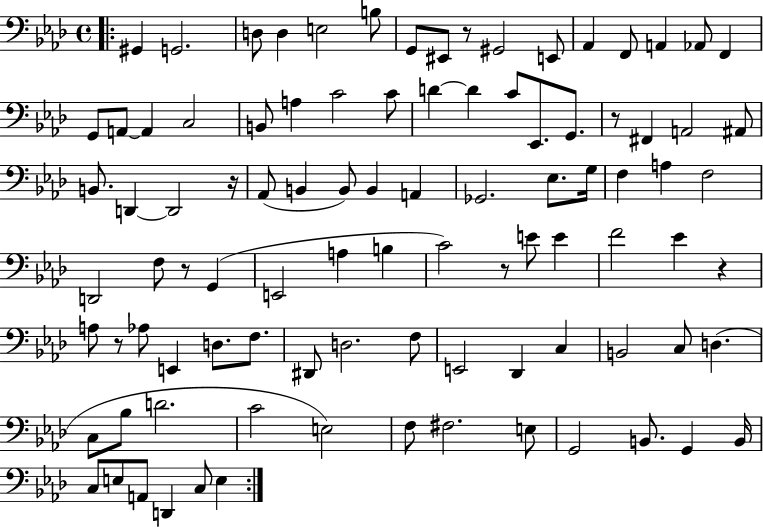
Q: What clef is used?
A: bass